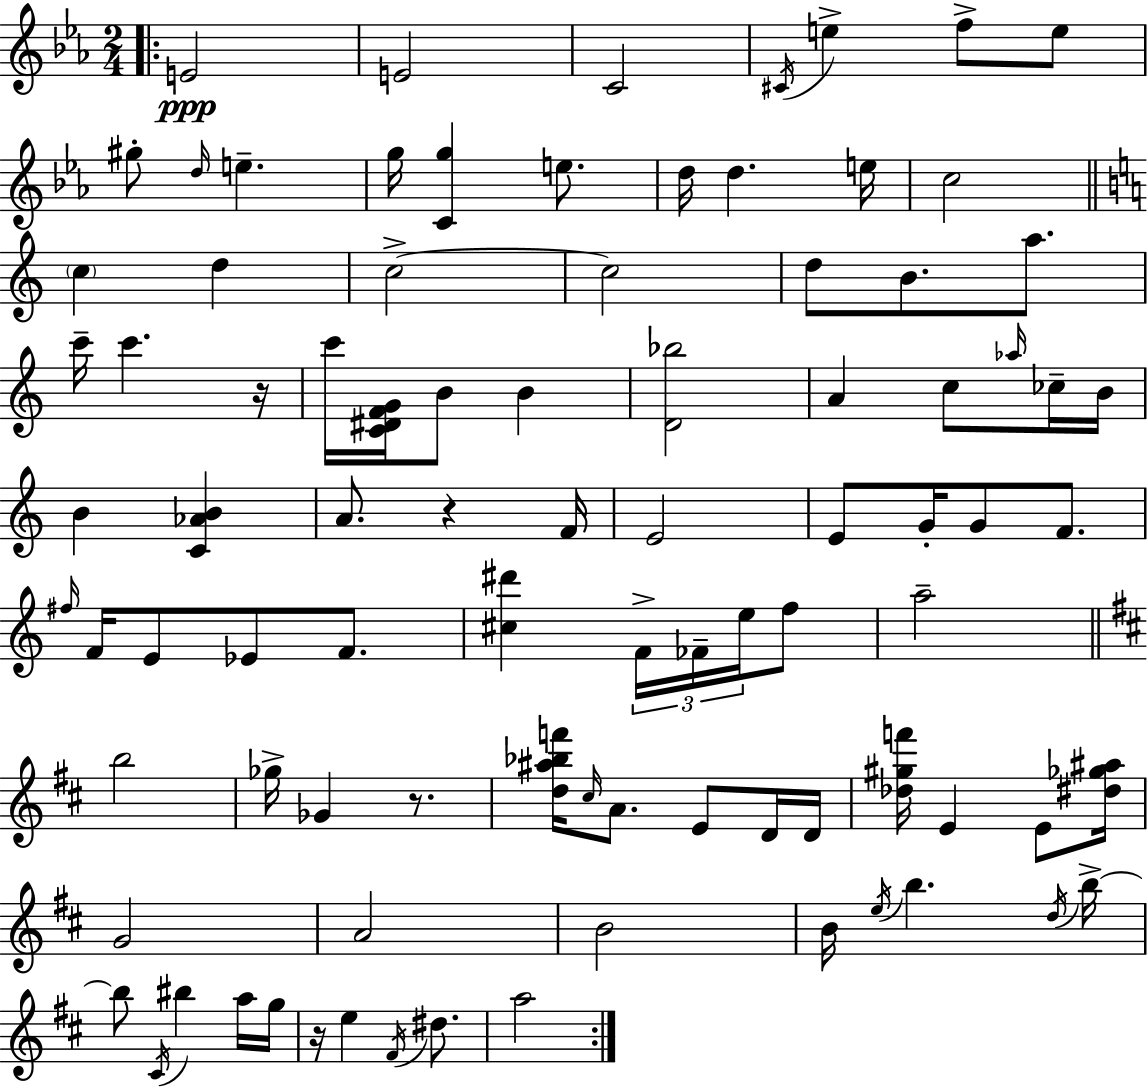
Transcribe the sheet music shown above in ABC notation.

X:1
T:
M:2/4
L:1/8
K:Eb
|: !ppp!=E4 | =E4 | C4 | {/^C/2} !accent!=e2 !accent!f =e |
.^g {d/2} !tenuto!=e3 | g/2 [Cg]2 =e3/2 | d/2 d3 =e/2 | c4 ||
K:C
c2 d2 | !accent!c4- | c4 | d B3/2 a3/2 |
!tenuto!c'/2 c'3 z/2 | c'/2 [C^DFG]/2 B B2 | [D_b]4 | A2 c {_a/2} !tenuto!_c/2 B/2 |
B2 [C_AB]2 | A3/2 z2 F/2 | E4 | E .G/2 G F3/2 |
{^f/2} =F/2 E _E =F3/2 | [^c^d']2 (3!accent!F/2 !tenuto!_F/2 e/2 =f | !tenuto!a4 ||
K:Bm
b4 | !accent!_g/2 _G2 z3/2 | [d^a_b=f']/2 {c/2} =A3/2 E D/2 D/2 | [_d^g=f']/2 E2 E [^d_g^a]/2 |
G4 | A4 | B4 | B/2 {/e/2} b3 {/d/2} !accent!b/2- |
b {/C/2} ^b2 a/2 g/2 | z/2 e2 {/F/2} ^d3/2 | a4 :|